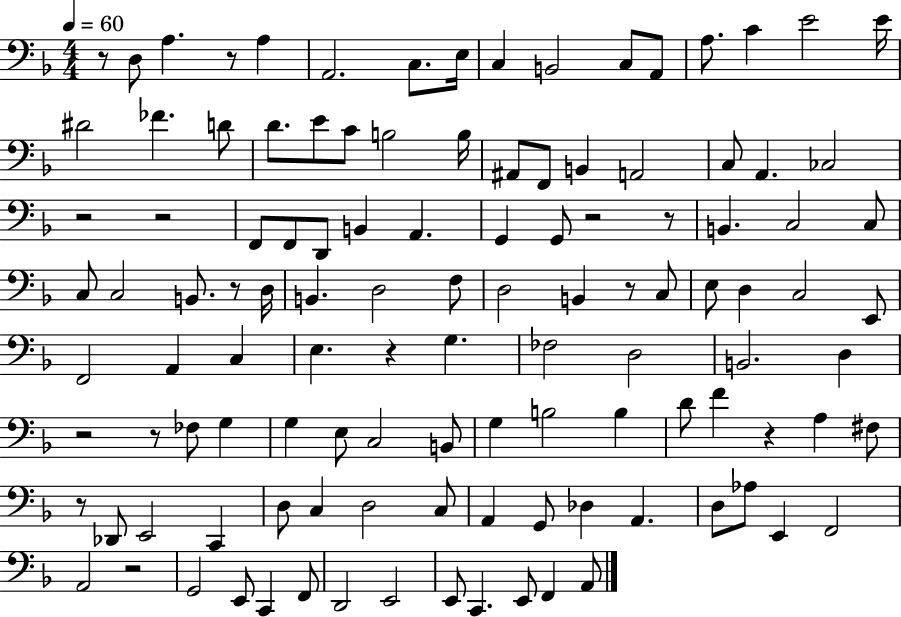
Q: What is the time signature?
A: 4/4